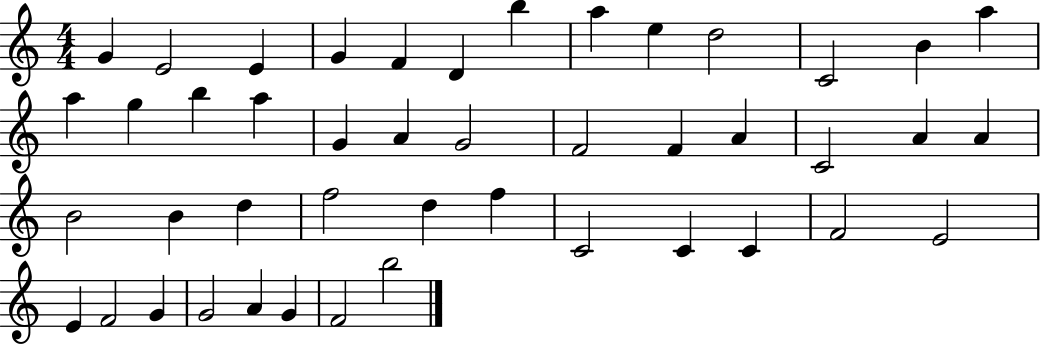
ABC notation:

X:1
T:
M:4/4
L:1/8
K:C
G2 E4 E2 | G2 F2 D2 b2 | a2 e2 d4 | C4 B2 a2 |
a2 g2 b2 a2 | G2 A2 G4 | F4 F2 A2 | C4 A2 A2 |
B4 B2 d2 | f4 d2 f2 | C4 C2 C2 | F4 E4 |
E2 F4 G2 | G4 A2 G2 | F4 b4 |]